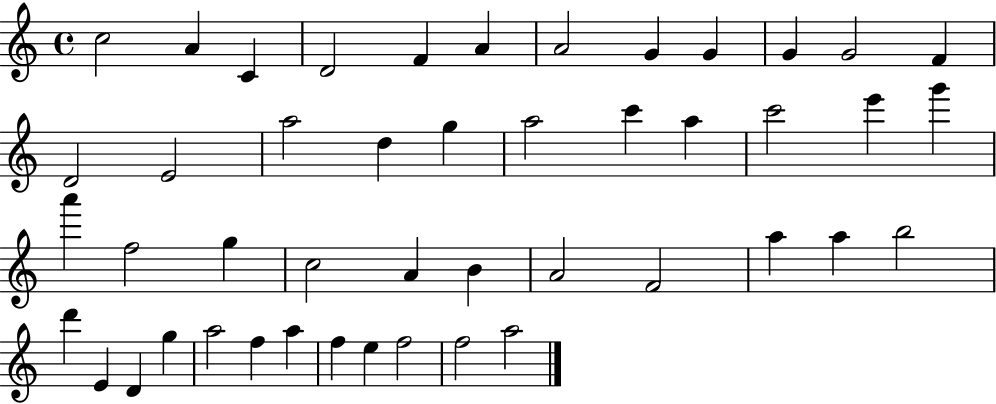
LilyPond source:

{
  \clef treble
  \time 4/4
  \defaultTimeSignature
  \key c \major
  c''2 a'4 c'4 | d'2 f'4 a'4 | a'2 g'4 g'4 | g'4 g'2 f'4 | \break d'2 e'2 | a''2 d''4 g''4 | a''2 c'''4 a''4 | c'''2 e'''4 g'''4 | \break a'''4 f''2 g''4 | c''2 a'4 b'4 | a'2 f'2 | a''4 a''4 b''2 | \break d'''4 e'4 d'4 g''4 | a''2 f''4 a''4 | f''4 e''4 f''2 | f''2 a''2 | \break \bar "|."
}